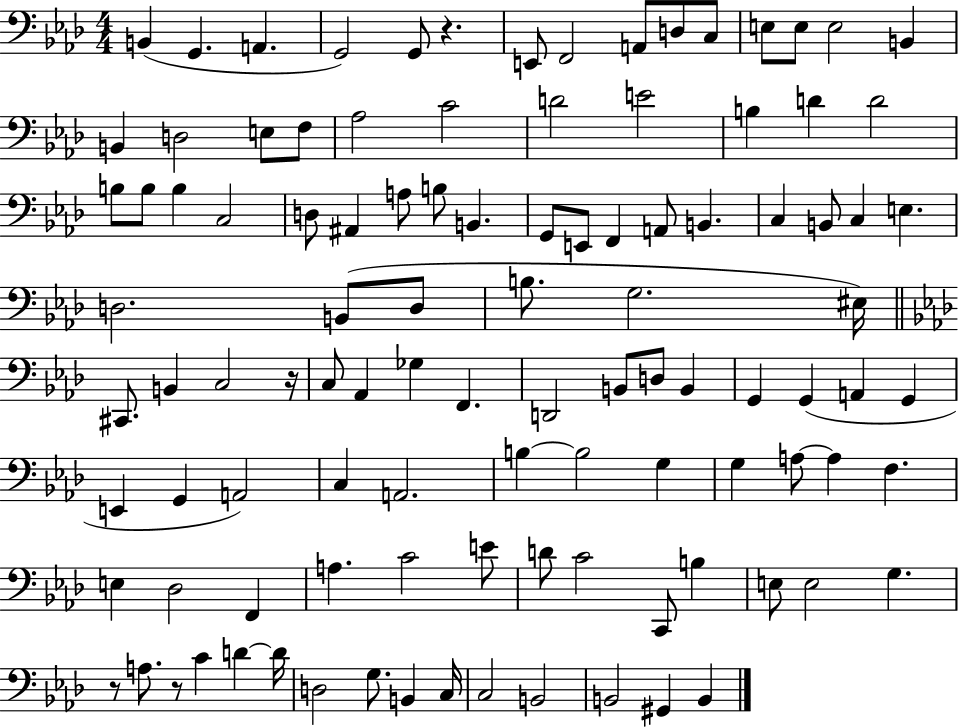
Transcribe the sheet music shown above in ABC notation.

X:1
T:
M:4/4
L:1/8
K:Ab clef=bass
(=B,,2 G,,3 =A,,3 | G,,4) G,, z3 | =E,, F,,4 =A,, =D, C, | =E, =E, =E,4 =B,,2 |
=B,,2 =D,4 =E, F, | A,4 C4 | =D4 =E4 | =B,2 =D2 =D4 |
=B, =B, =B,2 C,4 | =D, ^A,,2 =A, =B, =B,,3 | G,, =E,, F,,2 =A,, =B,,3 | C,2 =B,, C,2 =E,3 |
=D,6 (=B,, =D, | =B,3/2 G,6 ^E,/2) ||
K:Ab clef=bass
^C,,3/2 =B,,2 =C,4 z/2 | C, A,,2 _G,2 F,,3 | =D,,4 =B,, =D, =B,,2 | G,,2 (G,,2 =A,,2 G,,2 |
=E,,2 G,,2 =A,,4) | C,2 =A,,6 | =B,2- =B,4 G,2 | G,2 =A,- =A,2 F,3 |
=E,2 D,4 F,,2 | =A,3 C4 =E | =D C4 C,, =B,2 | =E, =E,4 G,3 |
z =A,3/2 z C2 =D2- =D/2 | =D,4 G,3/2 =B,,2 C,/2 | C,4 =B,,4 | =B,,4 ^G,,2 =B,,2 |]